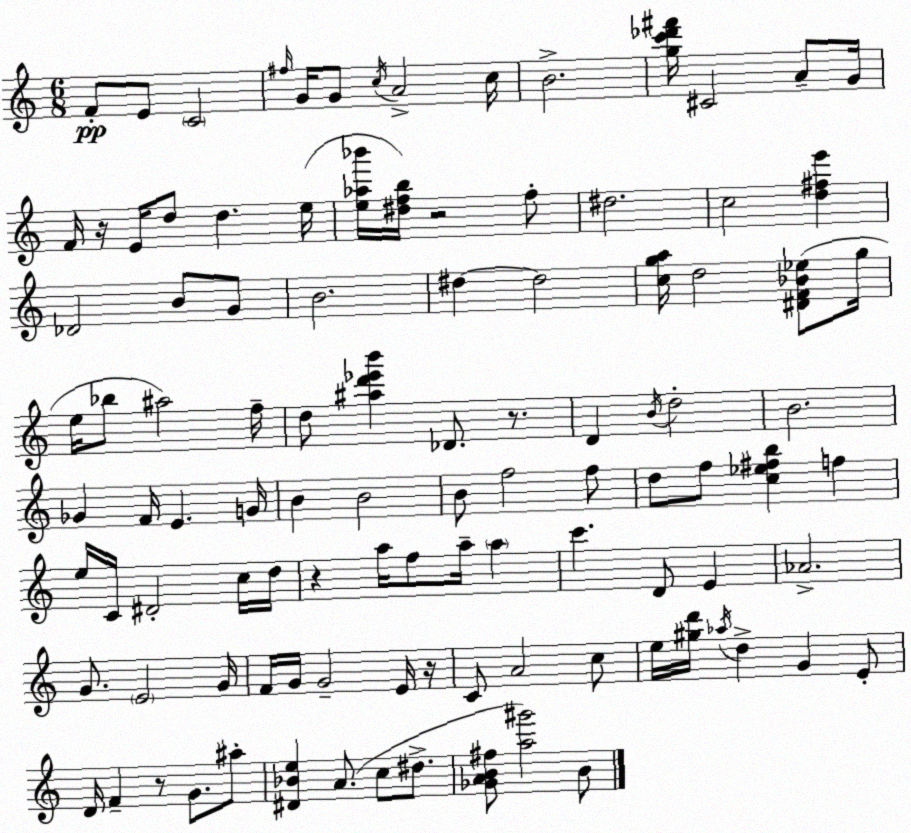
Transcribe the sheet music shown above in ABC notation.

X:1
T:
M:6/8
L:1/8
K:C
!pp!.F E C4 | {^f/2} G/2 G {/c/2} !accent!A4 c/2 | !accent!B6 | [gc'_d'^f']/2 ^C4 !tenuto!A G/2 |
F/2 z/2 E/2 d d3 (e/2 | [e_a_b']/2 [^df=b]/2) z4 .f | ^d6 | c4 [d^fe']2 |
_D4 B G | B6 | ^d2- ^d4 | [cga]/2 d4 ([^DF_B_e] g/2 |
e/2 _b ^a4) !tenuto!f/2 | d [^ad'_e'b']2 _D3/2 z3/2 | D2 {/B/2} .d4 | B6 |
_G2 F/2 E3 =G/2 | B2 B4 | B f4 f | d f [c_e^fb]2 =f2 |
e/2 C/2 .^D4 c/2 =d/2 | z2 a/2 f !tenuto!a/2 a2 | c'3 D E2 | !accent!_A6 |
G3/2 E4 G/2 | F/2 G/2 !tenuto!G4 E/2 z/2 | C A4 c | e/2 [^gd']/2 {/_a/2} !accent!d2 =G2 .E |
D/2 !tenuto!F2 z G3/2 .^a | [^D_Be]2 (A3/2 c !accent!^d3/2 | [_GAB^f] [a^g']4) B |]